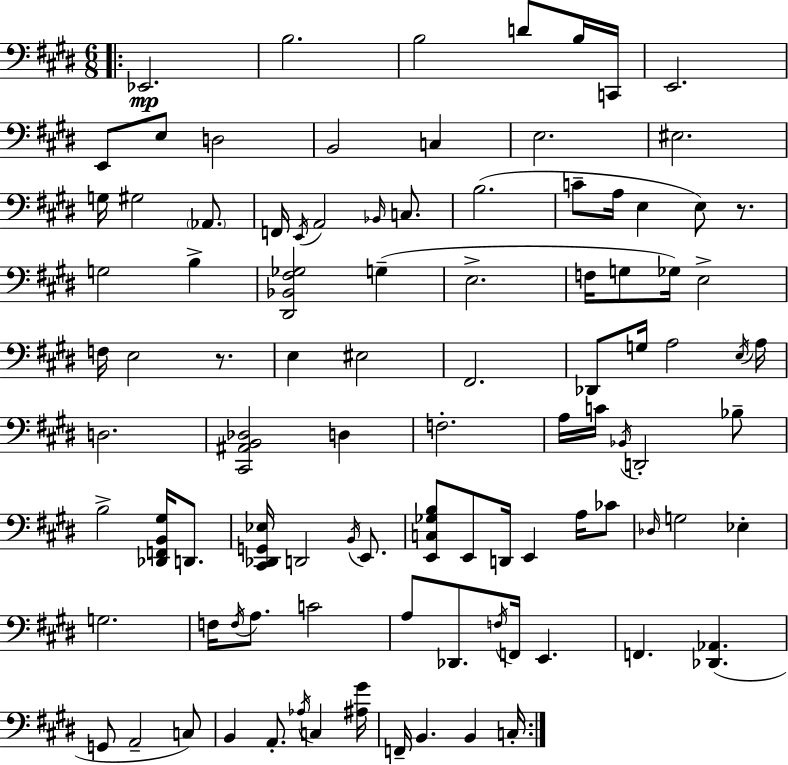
Eb2/h. B3/h. B3/h D4/e B3/s C2/s E2/h. E2/e E3/e D3/h B2/h C3/q E3/h. E#3/h. G3/s G#3/h Ab2/e. F2/s {E2/s} A2/h {Bb2/s} C3/e. B3/h. C4/e A3/s E3/q E3/e R/e. G3/h B3/q [D#2,Bb2,F#3,Gb3]/h G3/q E3/h. F3/s G3/e Gb3/s E3/h F3/s E3/h R/e. E3/q E#3/h F#2/h. Db2/e G3/s A3/h {E3/s} A3/s D3/h. [C#2,A#2,B2,Db3]/h D3/q F3/h. A3/s C4/s {Bb2/s} D2/h Bb3/e B3/h [Db2,F2,B2,G#3]/s D2/e. [C#2,Db2,G2,Eb3]/s D2/h {B2/s} E2/e. [E2,C3,Gb3,B3]/e E2/e D2/s E2/q A3/s Cb4/e {Db3/s} G3/h Eb3/q G3/h. F3/s {F3/s} A3/e. C4/h A3/e Db2/e. {F3/s} F2/s E2/q. F2/q. [Db2,Ab2]/q. G2/e A2/h C3/e B2/q A2/e. {Ab3/s} C3/q [A#3,G#4]/s F2/s B2/q. B2/q C3/s